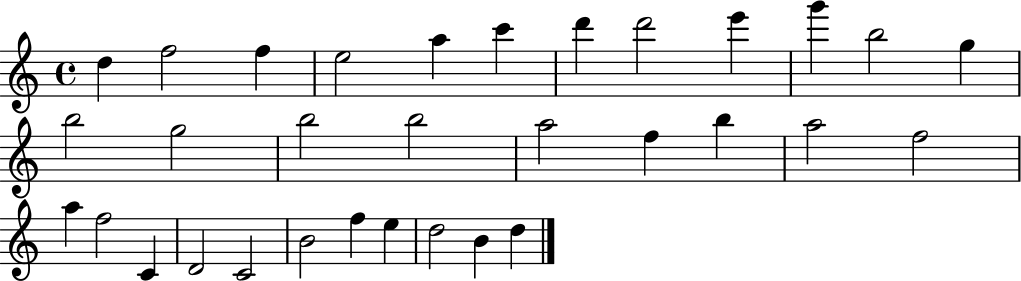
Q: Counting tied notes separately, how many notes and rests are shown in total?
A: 32